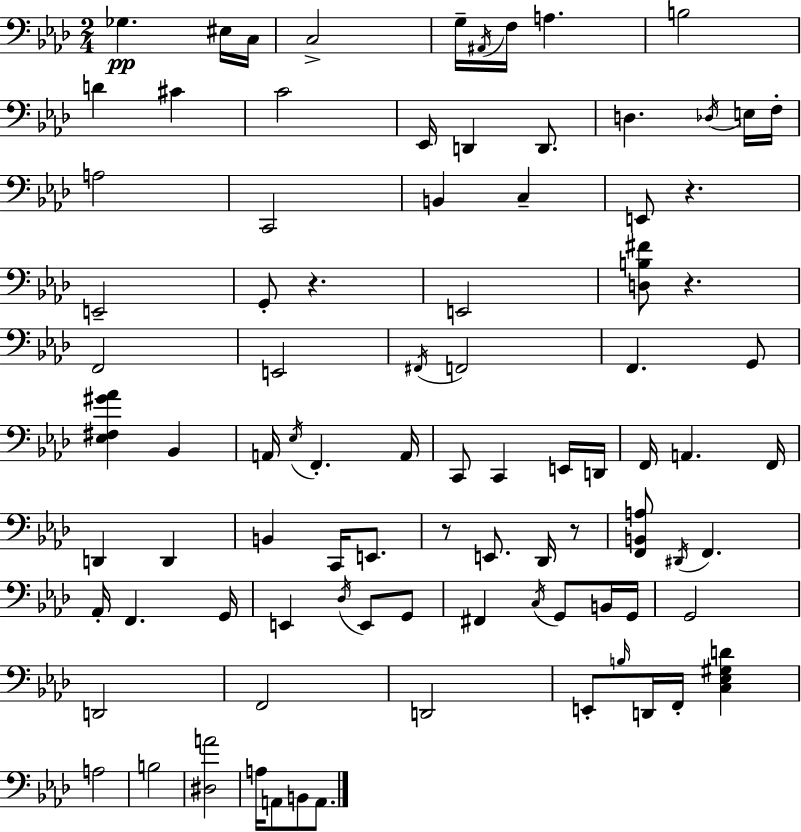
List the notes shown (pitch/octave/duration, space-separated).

Gb3/q. E#3/s C3/s C3/h G3/s {A#2/s} F3/s A3/q. B3/h D4/q C#4/q C4/h Eb2/s D2/q D2/e. D3/q. {Db3/s} E3/s F3/s A3/h C2/h B2/q C3/q E2/e R/q. E2/h G2/e R/q. E2/h [D3,B3,F#4]/e R/q. F2/h E2/h {F#2/s} F2/h F2/q. G2/e [Eb3,F#3,G#4,Ab4]/q Bb2/q A2/s {Eb3/s} F2/q. A2/s C2/e C2/q E2/s D2/s F2/s A2/q. F2/s D2/q D2/q B2/q C2/s E2/e. R/e E2/e. Db2/s R/e [F2,B2,A3]/e {D#2/s} F2/q. Ab2/s F2/q. G2/s E2/q {Db3/s} E2/e G2/e F#2/q {C3/s} G2/e B2/s G2/s G2/h D2/h F2/h D2/h E2/e {B3/s} D2/s F2/s [C3,Eb3,G#3,D4]/q A3/h B3/h [D#3,A4]/h A3/s A2/e B2/e A2/e.